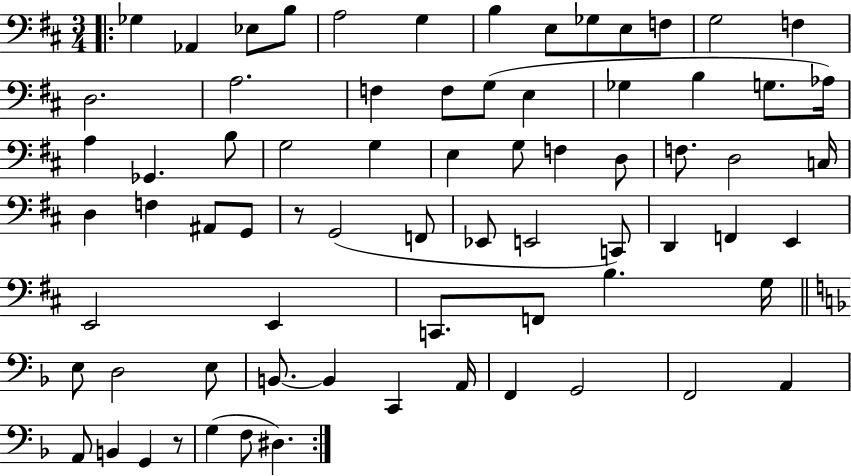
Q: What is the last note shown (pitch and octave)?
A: D#3